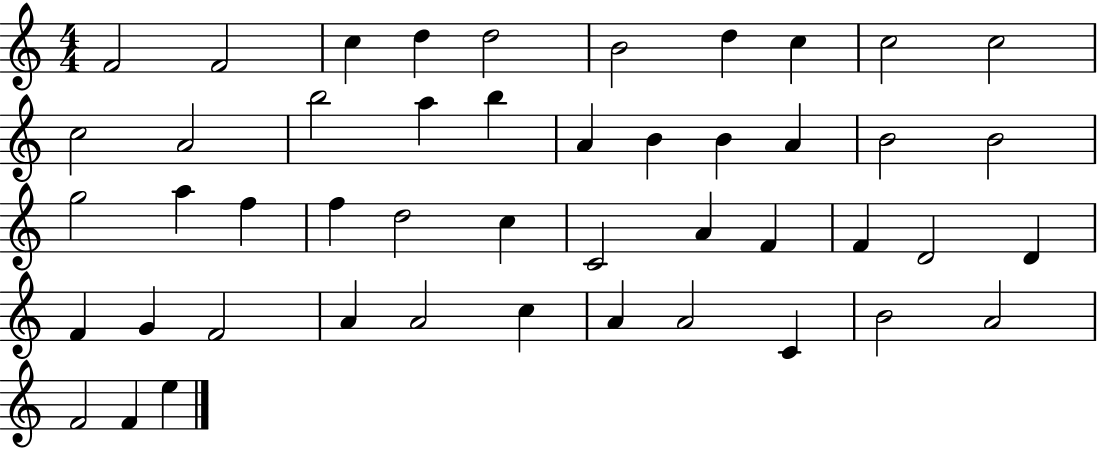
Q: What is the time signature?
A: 4/4